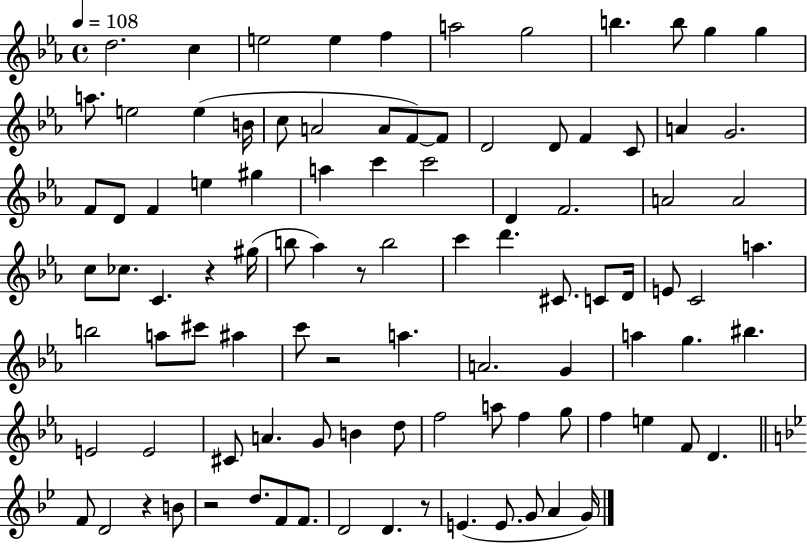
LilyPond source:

{
  \clef treble
  \time 4/4
  \defaultTimeSignature
  \key ees \major
  \tempo 4 = 108
  d''2. c''4 | e''2 e''4 f''4 | a''2 g''2 | b''4. b''8 g''4 g''4 | \break a''8. e''2 e''4( b'16 | c''8 a'2 a'8 f'8~) f'8 | d'2 d'8 f'4 c'8 | a'4 g'2. | \break f'8 d'8 f'4 e''4 gis''4 | a''4 c'''4 c'''2 | d'4 f'2. | a'2 a'2 | \break c''8 ces''8. c'4. r4 gis''16( | b''8 aes''4) r8 b''2 | c'''4 d'''4. cis'8. c'8 d'16 | e'8 c'2 a''4. | \break b''2 a''8 cis'''8 ais''4 | c'''8 r2 a''4. | a'2. g'4 | a''4 g''4. bis''4. | \break e'2 e'2 | cis'8 a'4. g'8 b'4 d''8 | f''2 a''8 f''4 g''8 | f''4 e''4 f'8 d'4. | \break \bar "||" \break \key bes \major f'8 d'2 r4 b'8 | r2 d''8. f'8 f'8. | d'2 d'4. r8 | e'4.( e'8. g'8 a'4 g'16) | \break \bar "|."
}